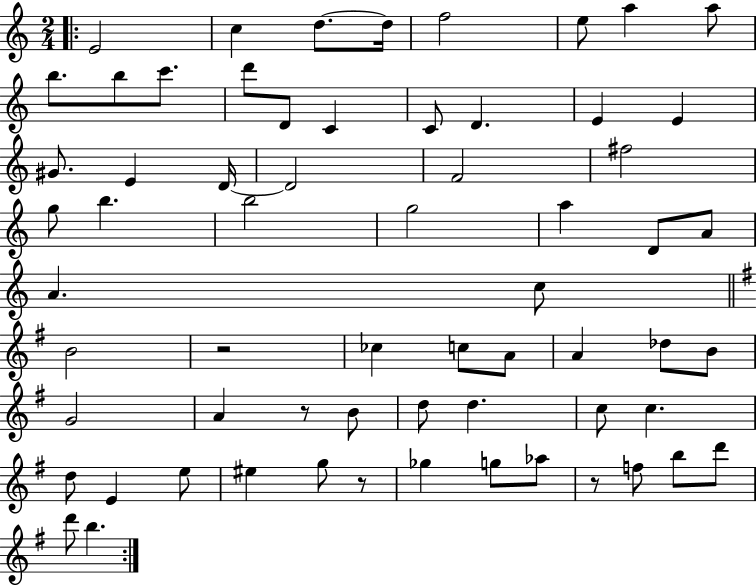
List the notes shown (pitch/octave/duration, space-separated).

E4/h C5/q D5/e. D5/s F5/h E5/e A5/q A5/e B5/e. B5/e C6/e. D6/e D4/e C4/q C4/e D4/q. E4/q E4/q G#4/e. E4/q D4/s D4/h F4/h F#5/h G5/e B5/q. B5/h G5/h A5/q D4/e A4/e A4/q. C5/e B4/h R/h Cb5/q C5/e A4/e A4/q Db5/e B4/e G4/h A4/q R/e B4/e D5/e D5/q. C5/e C5/q. D5/e E4/q E5/e E#5/q G5/e R/e Gb5/q G5/e Ab5/e R/e F5/e B5/e D6/e D6/e B5/q.